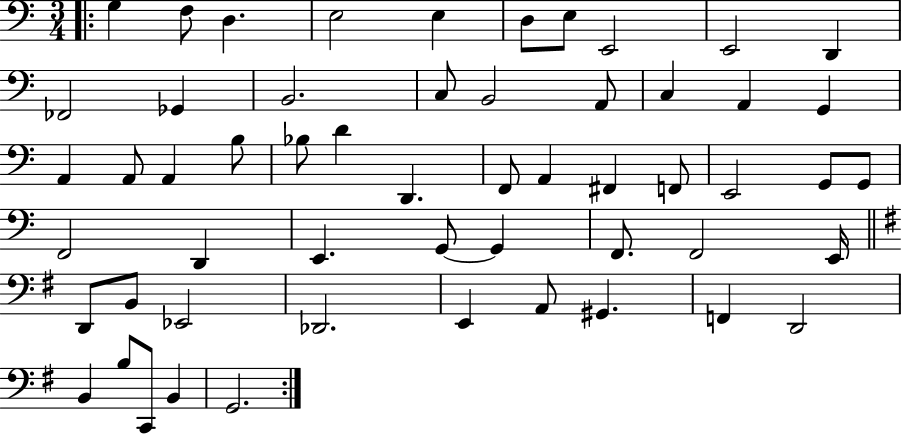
G3/q F3/e D3/q. E3/h E3/q D3/e E3/e E2/h E2/h D2/q Fb2/h Gb2/q B2/h. C3/e B2/h A2/e C3/q A2/q G2/q A2/q A2/e A2/q B3/e Bb3/e D4/q D2/q. F2/e A2/q F#2/q F2/e E2/h G2/e G2/e F2/h D2/q E2/q. G2/e G2/q F2/e. F2/h E2/s D2/e B2/e Eb2/h Db2/h. E2/q A2/e G#2/q. F2/q D2/h B2/q B3/e C2/e B2/q G2/h.